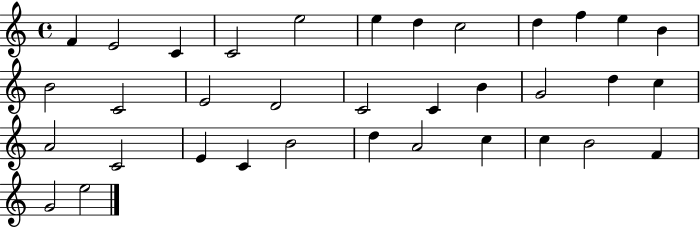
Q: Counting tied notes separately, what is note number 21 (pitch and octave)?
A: D5